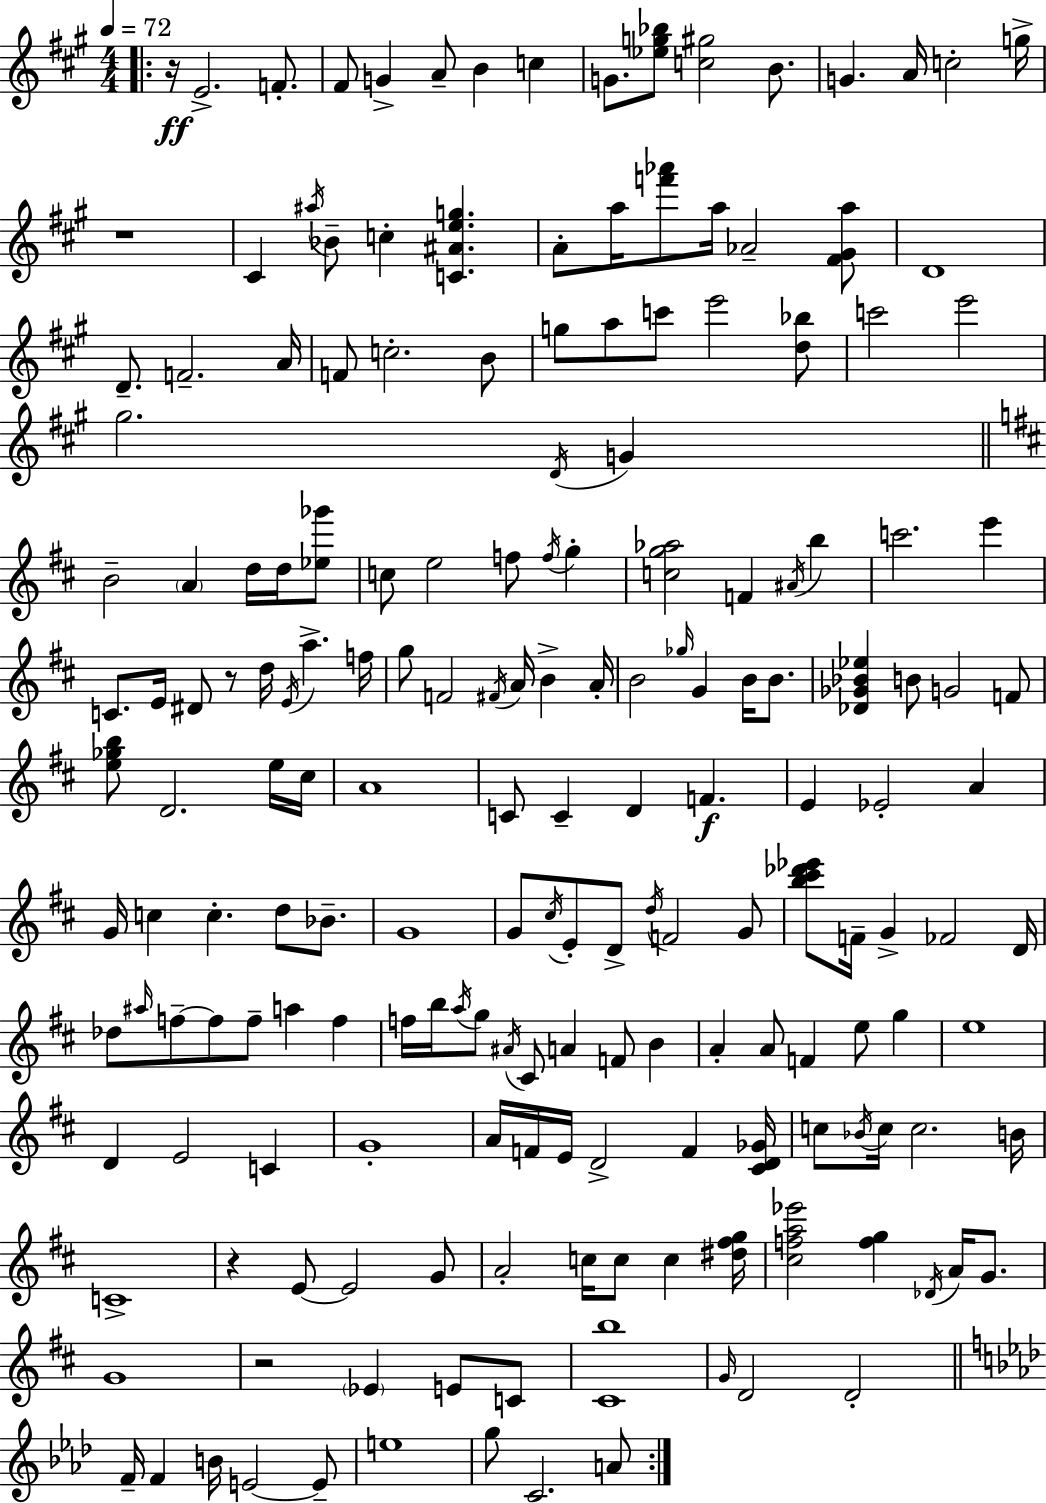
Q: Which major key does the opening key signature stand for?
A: A major